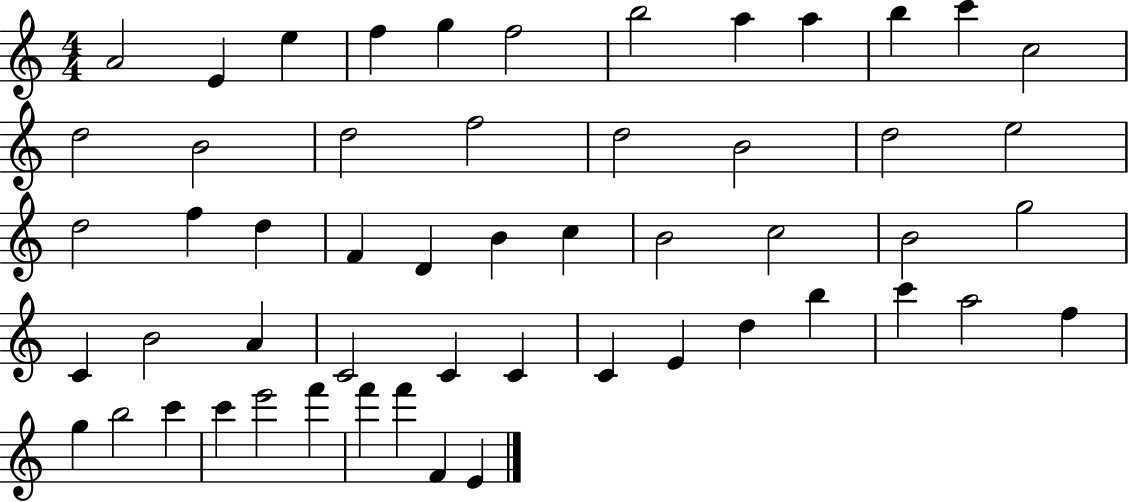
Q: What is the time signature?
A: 4/4